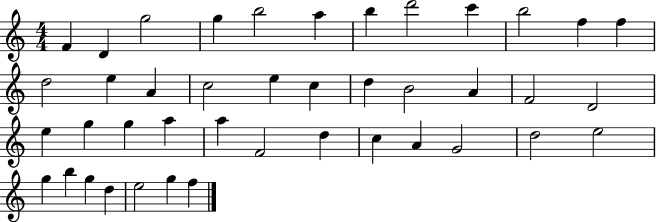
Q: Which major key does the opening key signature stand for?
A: C major